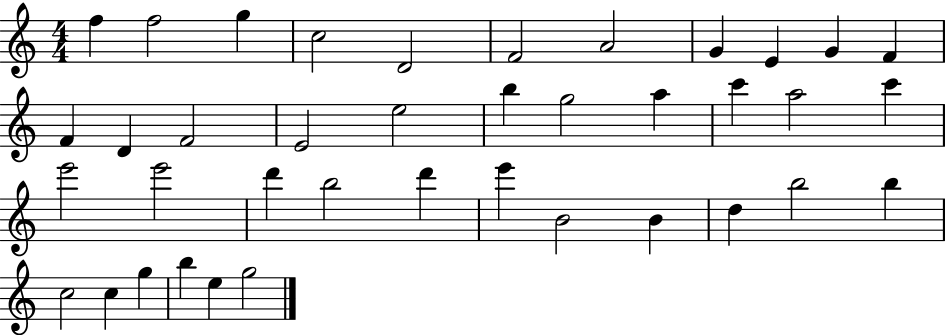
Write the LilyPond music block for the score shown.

{
  \clef treble
  \numericTimeSignature
  \time 4/4
  \key c \major
  f''4 f''2 g''4 | c''2 d'2 | f'2 a'2 | g'4 e'4 g'4 f'4 | \break f'4 d'4 f'2 | e'2 e''2 | b''4 g''2 a''4 | c'''4 a''2 c'''4 | \break e'''2 e'''2 | d'''4 b''2 d'''4 | e'''4 b'2 b'4 | d''4 b''2 b''4 | \break c''2 c''4 g''4 | b''4 e''4 g''2 | \bar "|."
}